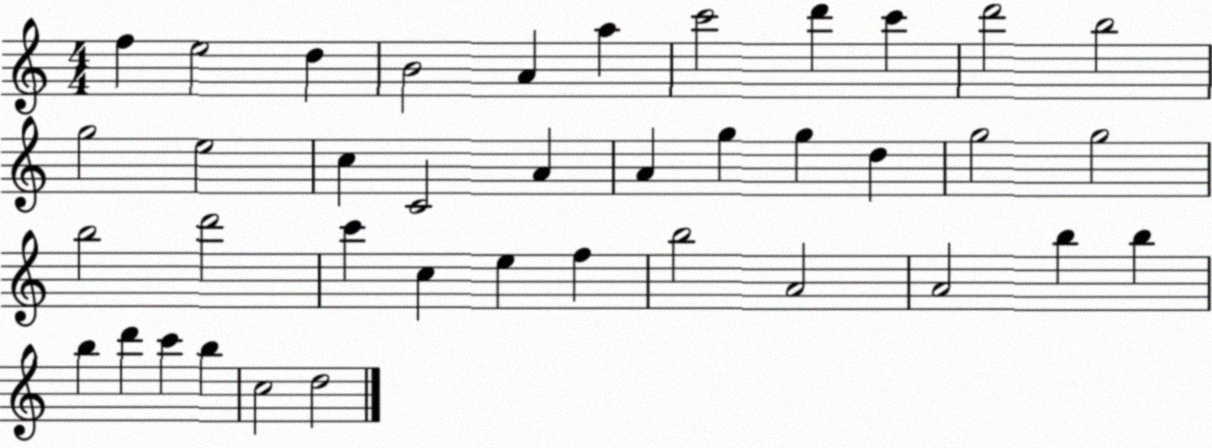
X:1
T:
M:4/4
L:1/8
K:C
f2 e4 d2 | B4 A2 a2 | c'4 d'2 c'2 | d'4 b4 |
g4 e4 | c2 C4 A2 | A2 g2 g2 d2 | g4 g4 |
b4 d'4 | c'2 c2 e2 f2 | b4 A4 | A4 b2 b2 |
b2 d'2 c'2 b2 | c4 d4 |]